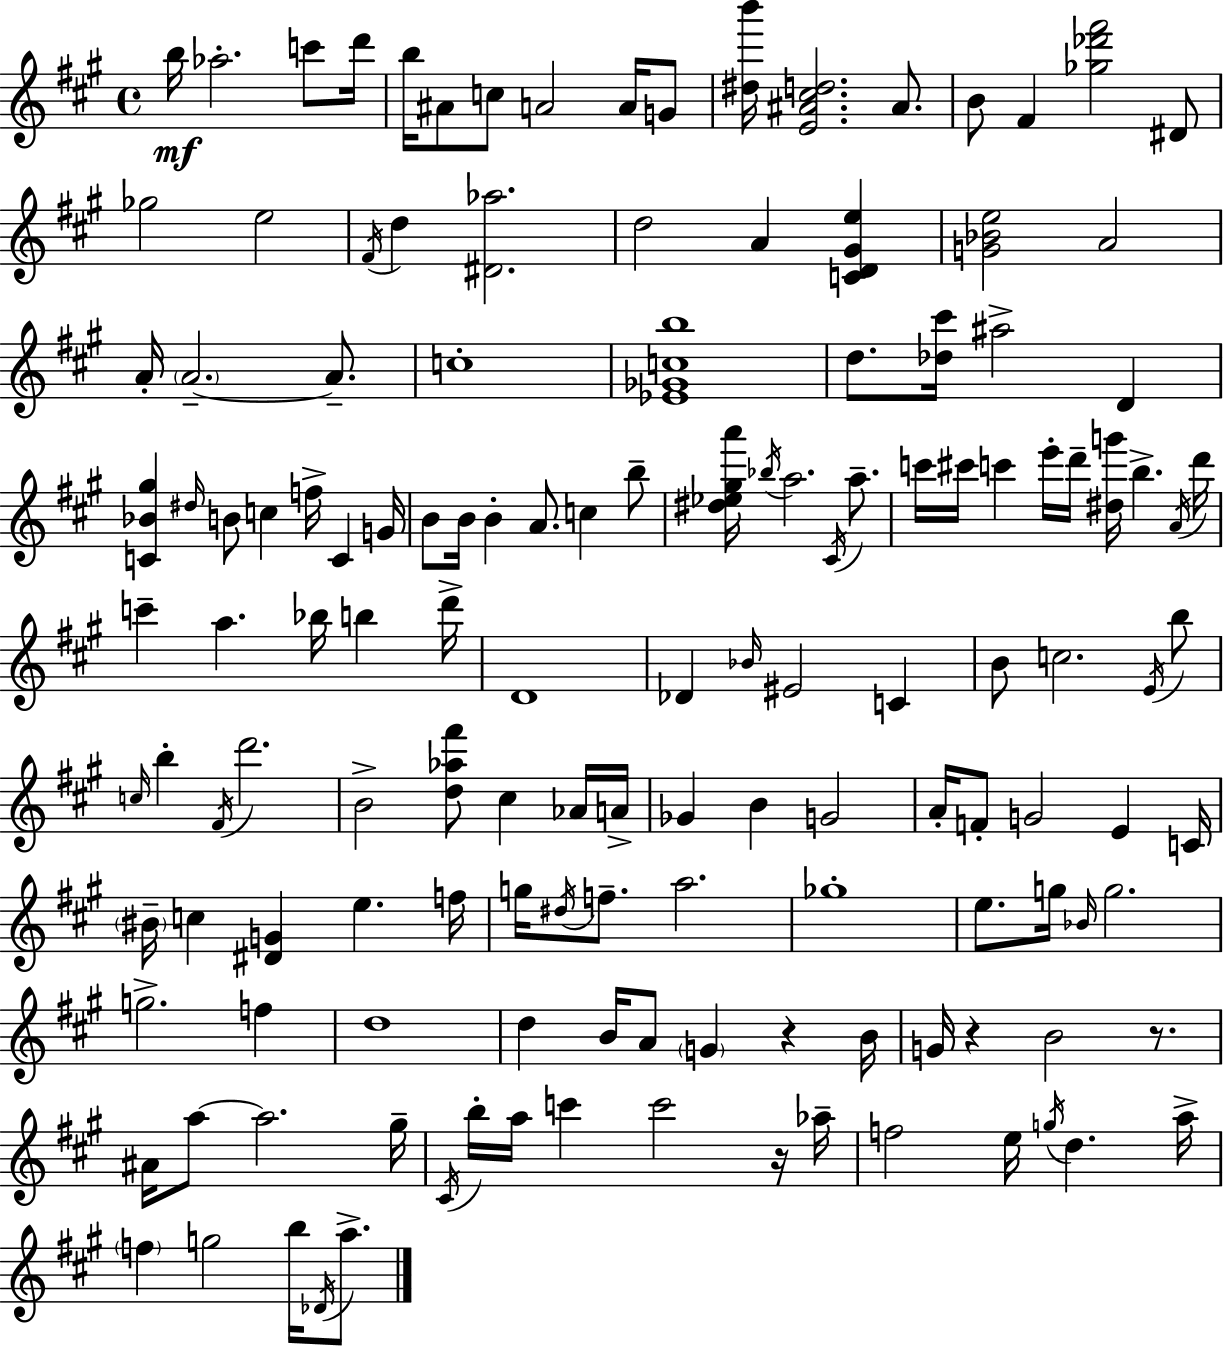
B5/s Ab5/h. C6/e D6/s B5/s A#4/e C5/e A4/h A4/s G4/e [D#5,B6]/s [E4,A#4,C#5,D5]/h. A#4/e. B4/e F#4/q [Gb5,Db6,F#6]/h D#4/e Gb5/h E5/h {F#4/s} D5/q [D#4,Ab5]/h. D5/h A4/q [C4,D4,G#4,E5]/q [G4,Bb4,E5]/h A4/h A4/s A4/h. A4/e. C5/w [Eb4,Gb4,C5,B5]/w D5/e. [Db5,C#6]/s A#5/h D4/q [C4,Bb4,G#5]/q {D#5/s} B4/e C5/q F5/s C4/q G4/s B4/e B4/s B4/q A4/e. C5/q B5/e [D#5,Eb5,G#5,A6]/s {Bb5/s} A5/h. {C#4/s} A5/e. C6/s C#6/s C6/q E6/s D6/s [D#5,G6]/s B5/q. {A4/s} D6/s C6/q A5/q. Bb5/s B5/q D6/s D4/w Db4/q {Bb4/s} E#4/h C4/q B4/e C5/h. {E4/s} B5/e {C5/s} B5/q {F#4/s} D6/h. B4/h [D5,Ab5,F#6]/e C#5/q Ab4/s A4/s Gb4/q B4/q G4/h A4/s F4/e G4/h E4/q C4/s B#4/s C5/q [D#4,G4]/q E5/q. F5/s G5/s {D#5/s} F5/e. A5/h. Gb5/w E5/e. G5/s {Bb4/s} G5/h. G5/h. F5/q D5/w D5/q B4/s A4/e G4/q R/q B4/s G4/s R/q B4/h R/e. A#4/s A5/e A5/h. G#5/s {C#4/s} B5/s A5/s C6/q C6/h R/s Ab5/s F5/h E5/s {G5/s} D5/q. A5/s F5/q G5/h B5/s {Db4/s} A5/e.